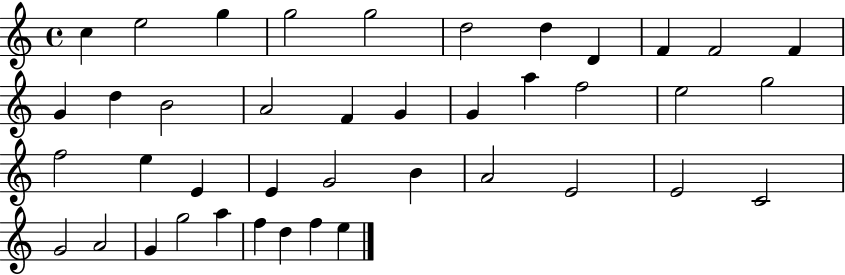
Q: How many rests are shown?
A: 0